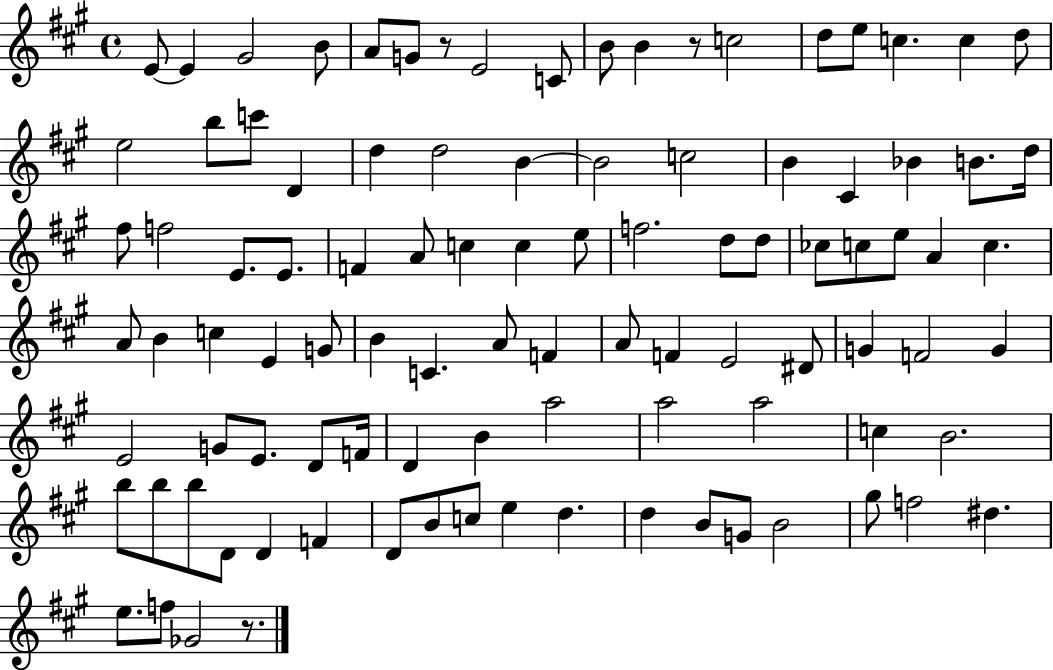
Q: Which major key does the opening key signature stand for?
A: A major